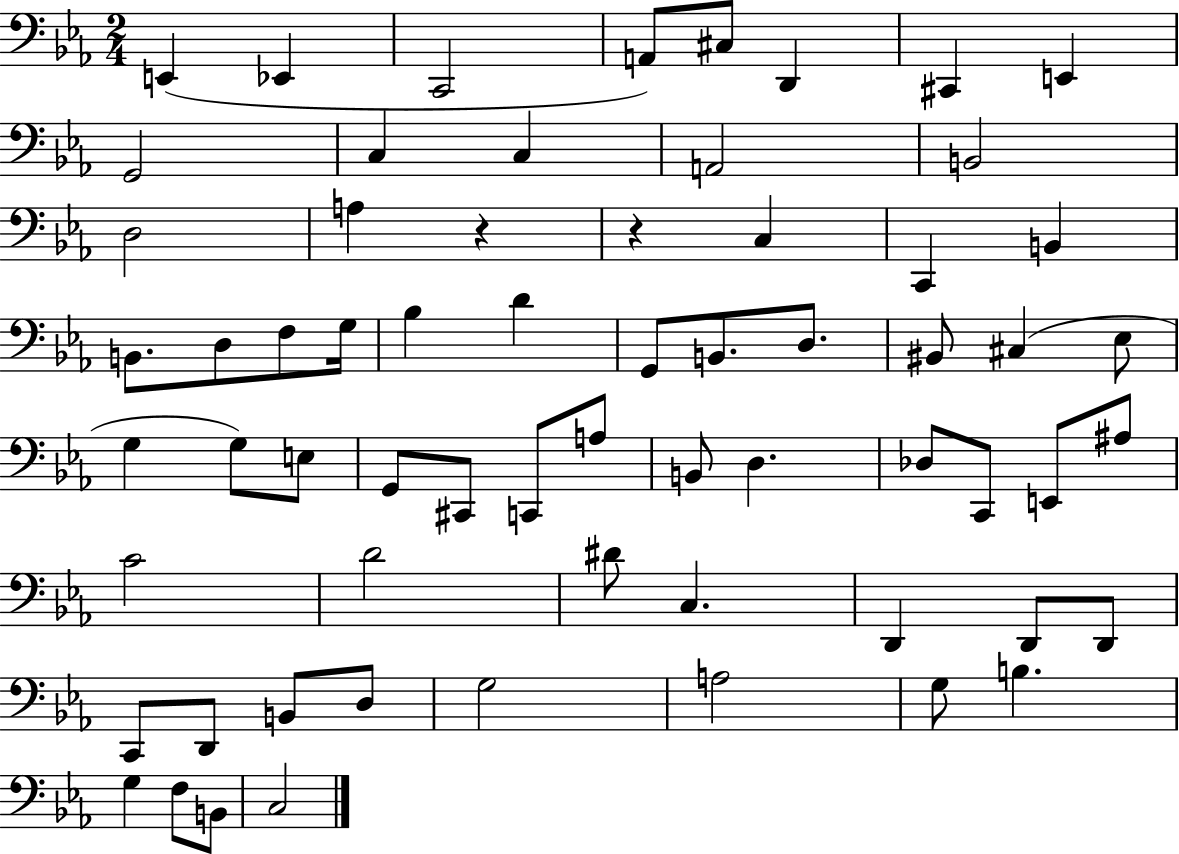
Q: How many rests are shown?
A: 2